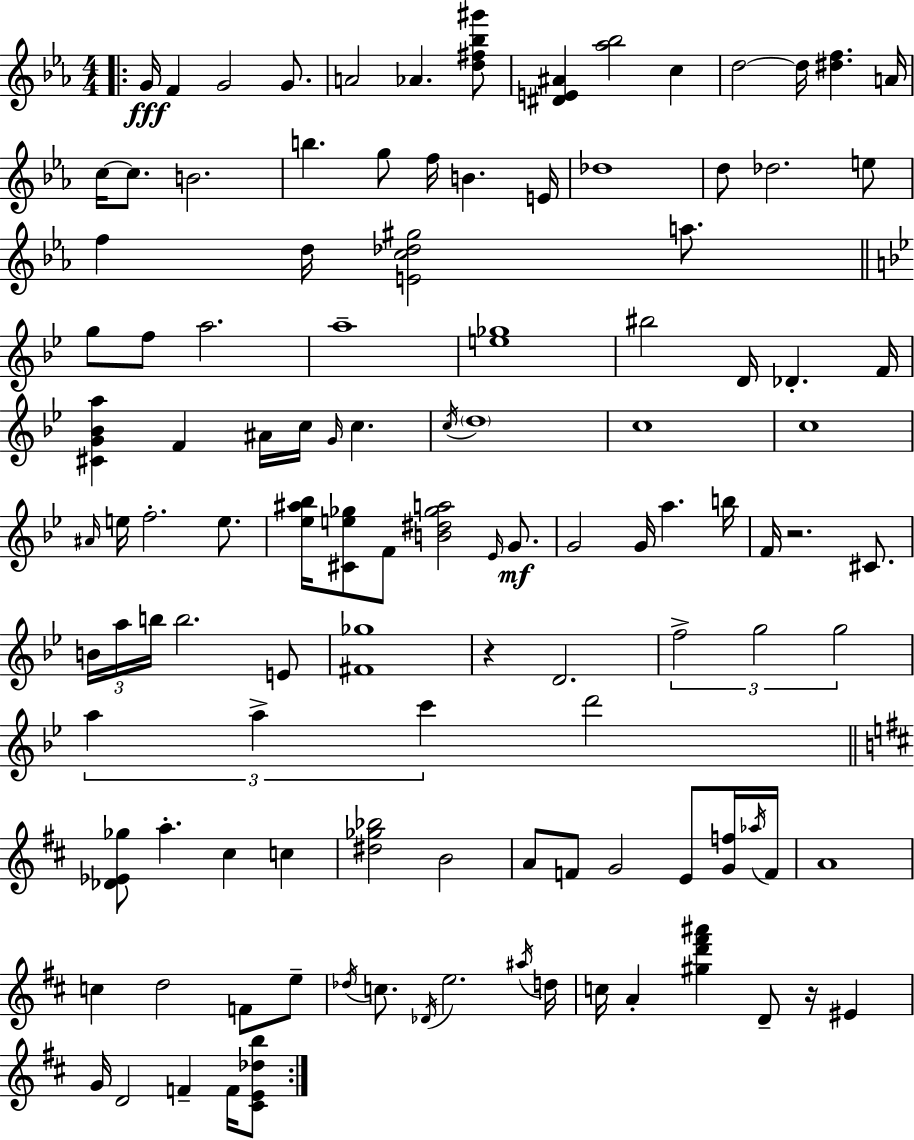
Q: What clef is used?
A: treble